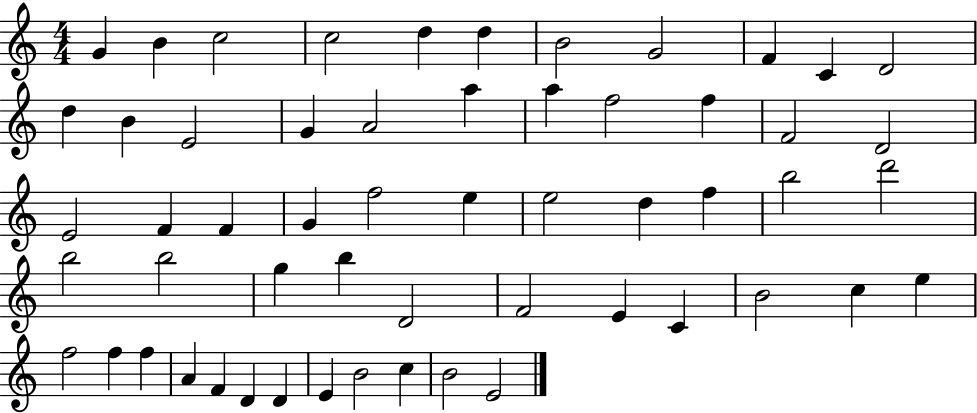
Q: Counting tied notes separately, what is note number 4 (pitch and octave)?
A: C5